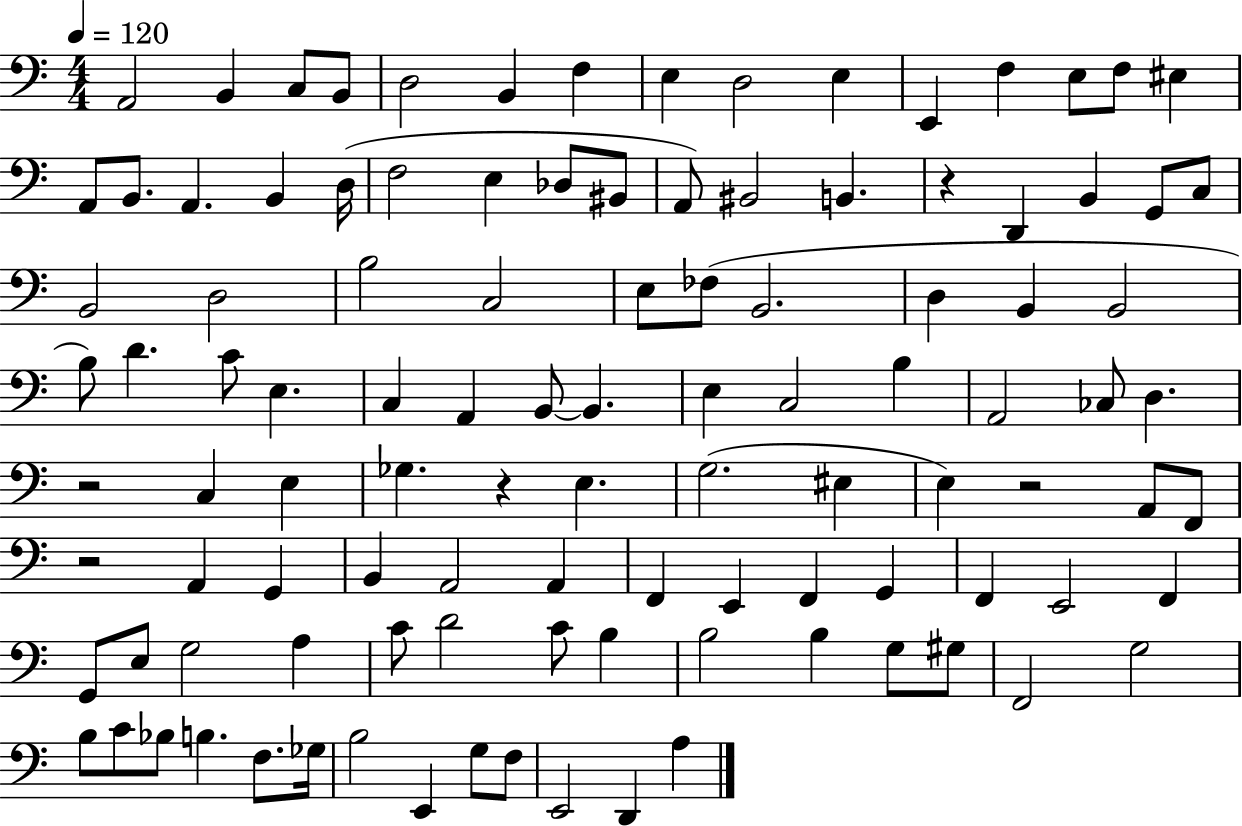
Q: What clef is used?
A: bass